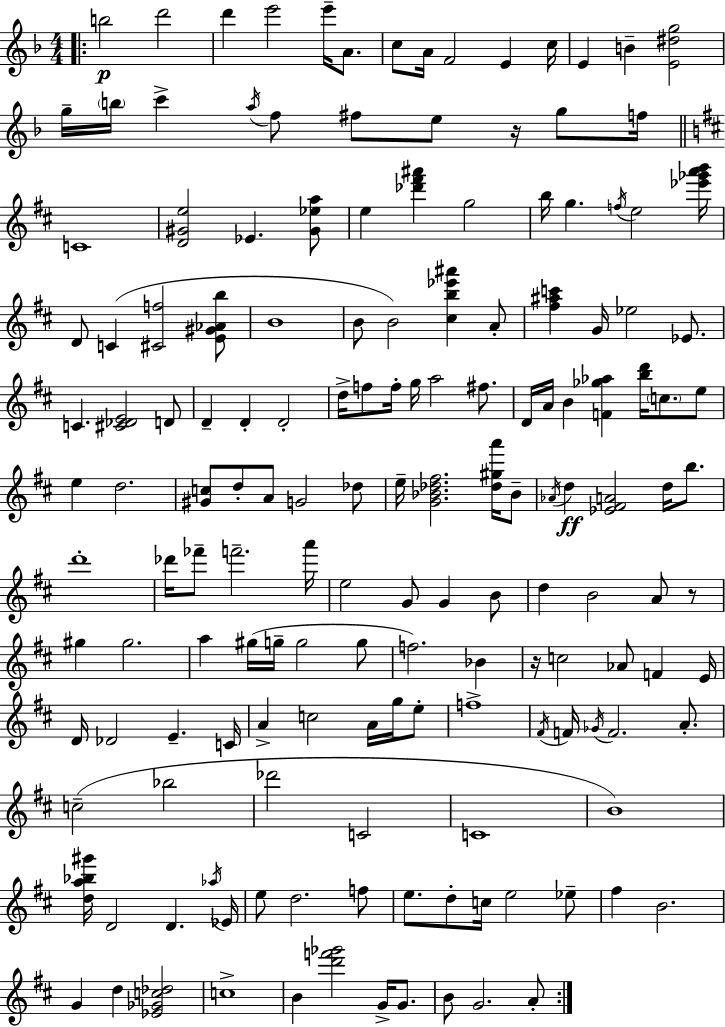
X:1
T:
M:4/4
L:1/8
K:F
|: !p!=b4 d'4 | d'2 e'4 !tenuto!e'/2 A3/2 | c A/2 F4 E2 c/2 | E2 !tenuto!=B2 [E^dg]4 |
!tenuto!g/2 =b/2 !accent!c'2 {/a/2} f ^f e z/2 g =f/2 ||
K:Bm
=C8 | [D^Ge]4 _E3 [^G_ea] | e2 [_d'f'^a']2 g4 | b/2 g3 {/=f/2} e4 [_e'_g'a'b']/2 |
D (=C2 [^C=f]4 [E^G_Ab] | B8 | B B4) [cb_e'^a']2 .=A | [f^a=c']2 G/2 _e4 _E3/2 |
=C3 [^C_DE]4 =D | !tenuto!D2 .D2 .D4 | !accent!d/2 =f .=f/2 g/2 a4 ^f3/2 | D/2 A/2 B2 [=F_g_a]2 [bd']/2 =c3/2 e |
e2 d6 | [^G=c] .d A =G4 _d | !tenuto!e/2 [G_B_df]6 [_d^ga']/2 !tenuto!_B | {/_A/2} !ff!d2 [_EF=A]4 d/2 b3/2 |
.d'8 | _d'/2 !tenuto!_f' !tenuto!=f'6 a'/2 | e4 G G2 B | d2 B4 A z |
^g2 ^g6 | a2 (^g/2 !tenuto!=g/2 =g4 =g | =f6) _B2 | z/2 =c4 _A =F2 E/2 |
D/2 _D4 !tenuto!E3 =C/2 | !accent!A2 =c4 A/2 g/2 .e | !accent!=f8 | {/F/2} =F/2 {/_G/2} =F6 .A3/2 |
(!tenuto!=c4 _b4 | _d'4 =C4 | =C8 | B8) |
[da_b^g']/2 D4 D3 {/_a/2} _E/2 | e d6 =f | e3/2 .d =c/2 e4 !tenuto!_e | f2 B6 |
G2 d2 [_E_G=c_d]4 | !accent!=c8 | B2 [d'=f'_g']4 !accent!=G/2 =G3/2 | B G6 .A :|